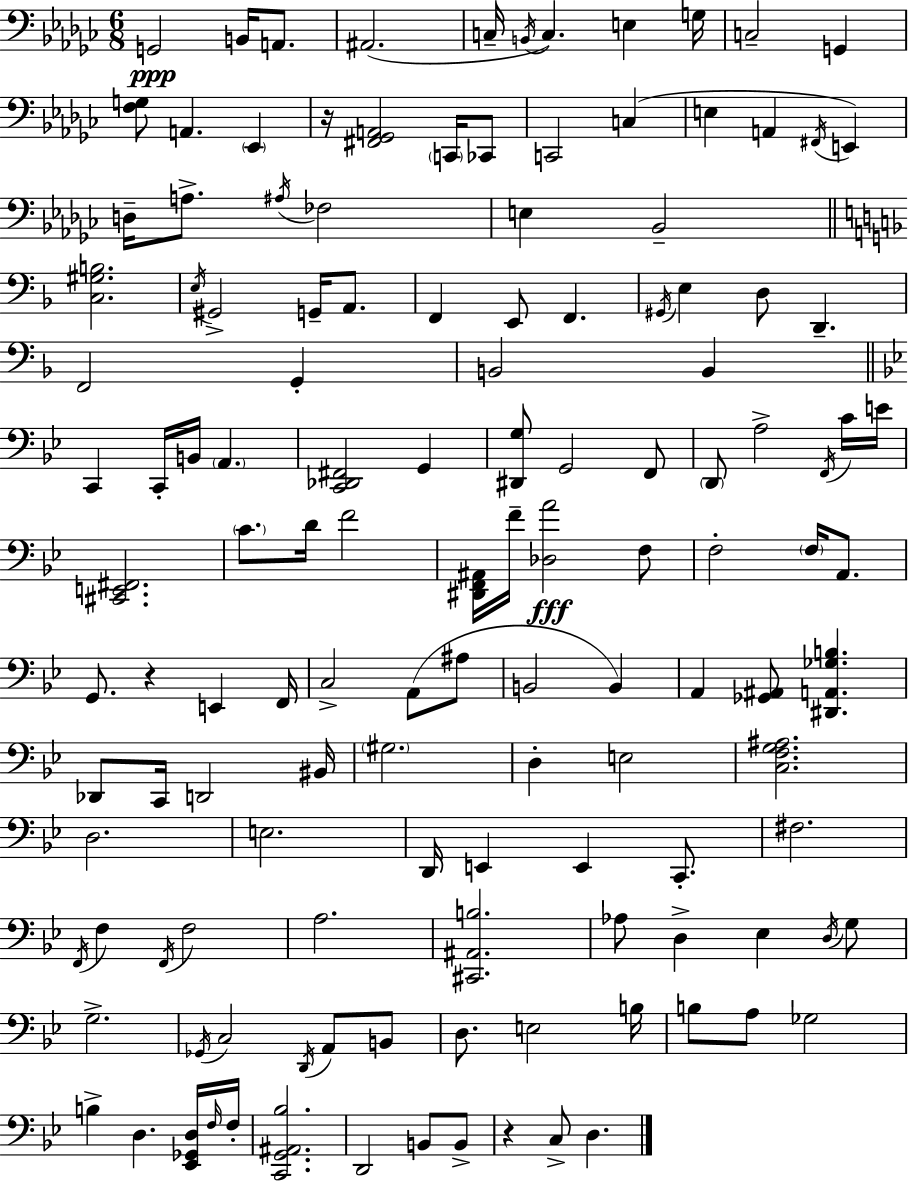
{
  \clef bass
  \numericTimeSignature
  \time 6/8
  \key ees \minor
  g,2\ppp b,16 a,8. | ais,2.( | c16-- \acciaccatura { b,16 }) c4. e4 g16 | c2-- g,4 | \break <f g>8 a,4. \parenthesize ees,4 | r16 <fis, ges, a,>2 \parenthesize c,16 ces,8 | c,2 c4( | e4 a,4 \acciaccatura { fis,16 }) e,4 | \break d16-- a8.-> \acciaccatura { ais16 } fes2 | e4 bes,2-- | \bar "||" \break \key f \major <c gis b>2. | \acciaccatura { e16 } gis,2-> g,16-- a,8. | f,4 e,8 f,4. | \acciaccatura { gis,16 } e4 d8 d,4.-- | \break f,2 g,4-. | b,2 b,4 | \bar "||" \break \key bes \major c,4 c,16-. b,16 \parenthesize a,4. | <c, des, fis,>2 g,4 | <dis, g>8 g,2 f,8 | \parenthesize d,8 a2-> \acciaccatura { f,16 } c'16 e'16 | \break <cis, e, fis,>2. | \parenthesize c'8. d'16 f'2 | <dis, f, ais,>16 f'16-- <des a'>2\fff f8 | f2-. \parenthesize f16 a,8. | \break g,8. r4 e,4 f,16 | c2-> a,8( ais8 | b,2 b,4) | a,4 <ges, ais,>8 <dis, a, ges b>4. | \break des,8 c,16 d,2 bis,16 | \parenthesize gis2. | d4-. e2 | <c f g ais>2. | \break d2. | e2. | d,16 e,4 e,4 c,8.-. | fis2. | \break \acciaccatura { f,16 } f4 \acciaccatura { f,16 } f2 | a2. | <cis, ais, b>2. | aes8 d4-> ees4 \acciaccatura { d16 } g8 | \break g2.-> | \acciaccatura { ges,16 } c2 \acciaccatura { d,16 } a,8 b,8 | d8. e2 b16 | b8 a8 ges2 | \break b4-> d4. <ees, ges, d>16 \grace { f16 } f16-. | <c, g, ais, bes>2. | d,2 b,8 b,8-> | r4 c8-> d4. | \break \bar "|."
}